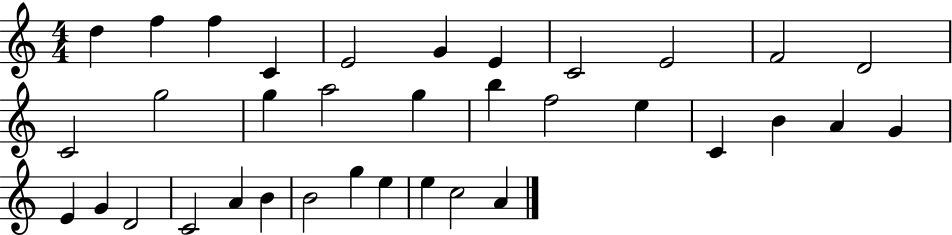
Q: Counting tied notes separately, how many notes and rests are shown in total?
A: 35